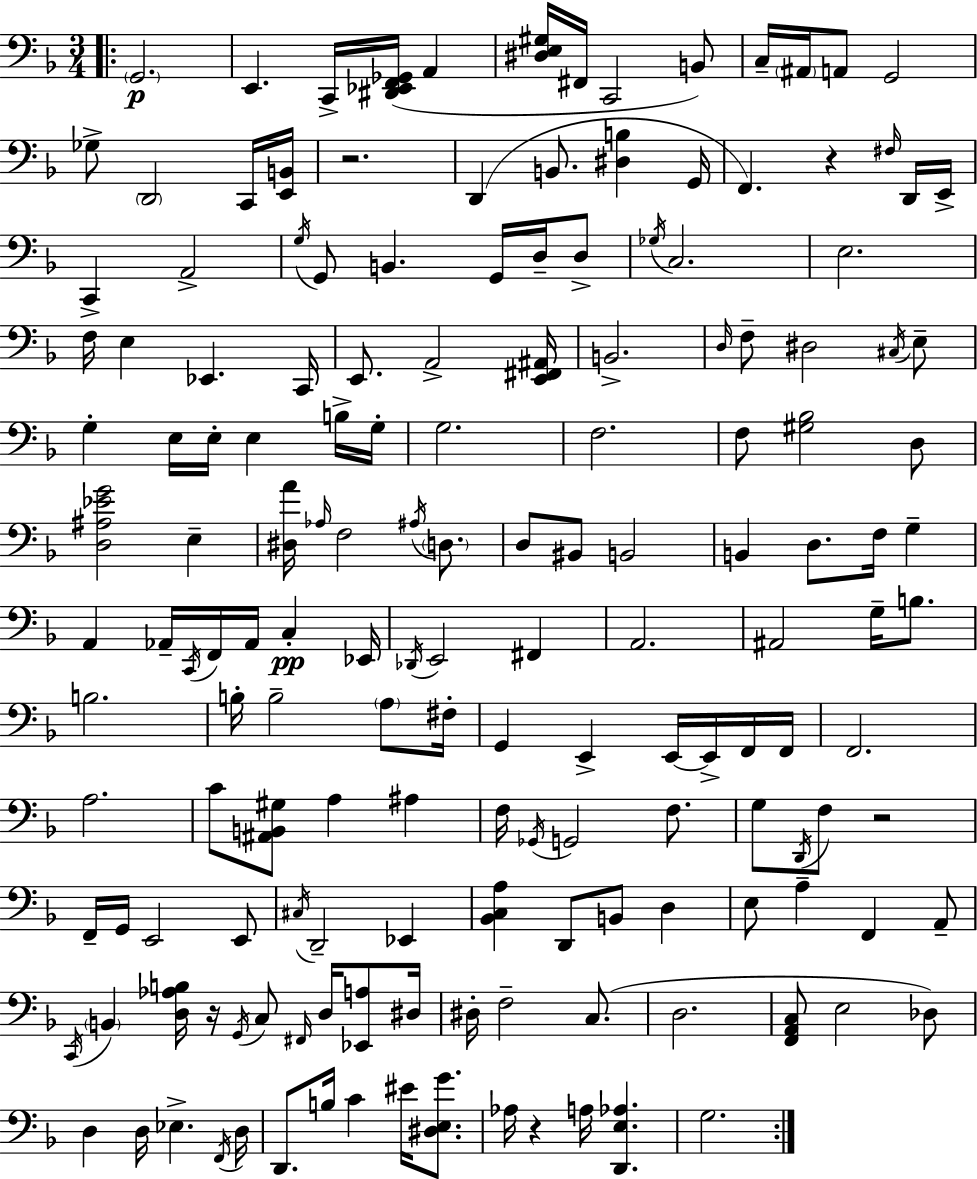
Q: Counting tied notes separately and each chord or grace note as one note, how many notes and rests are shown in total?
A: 162